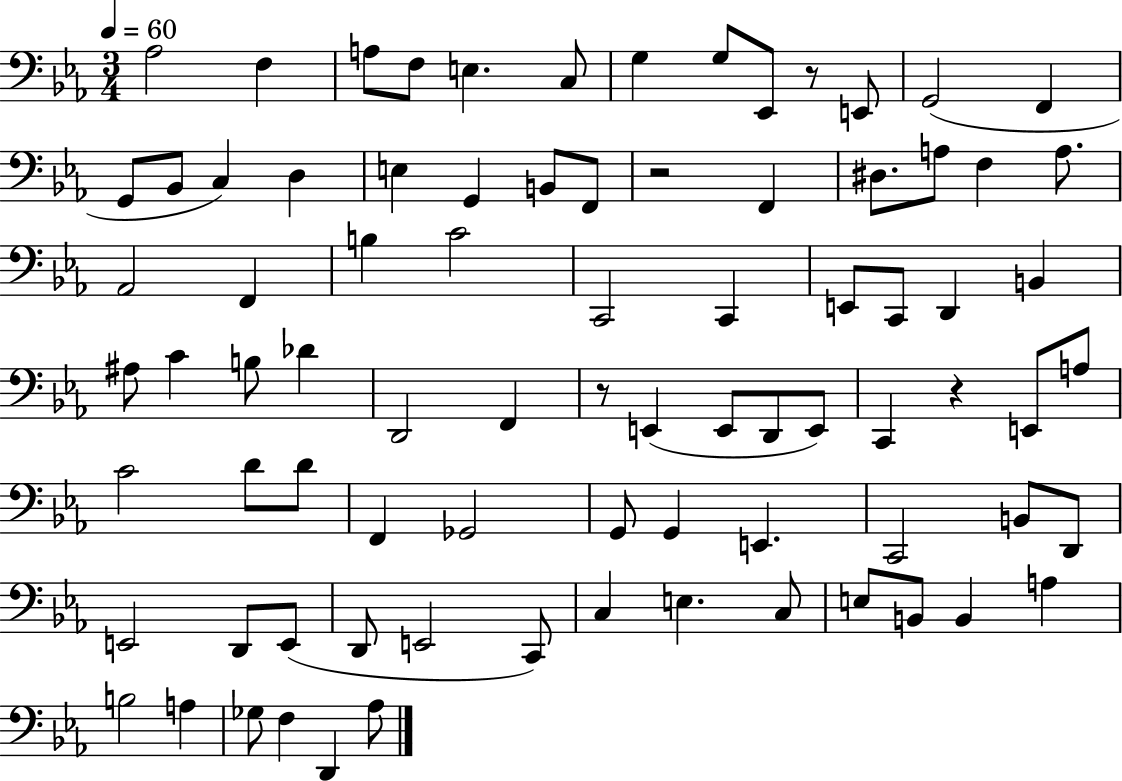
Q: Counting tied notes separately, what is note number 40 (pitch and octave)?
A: D2